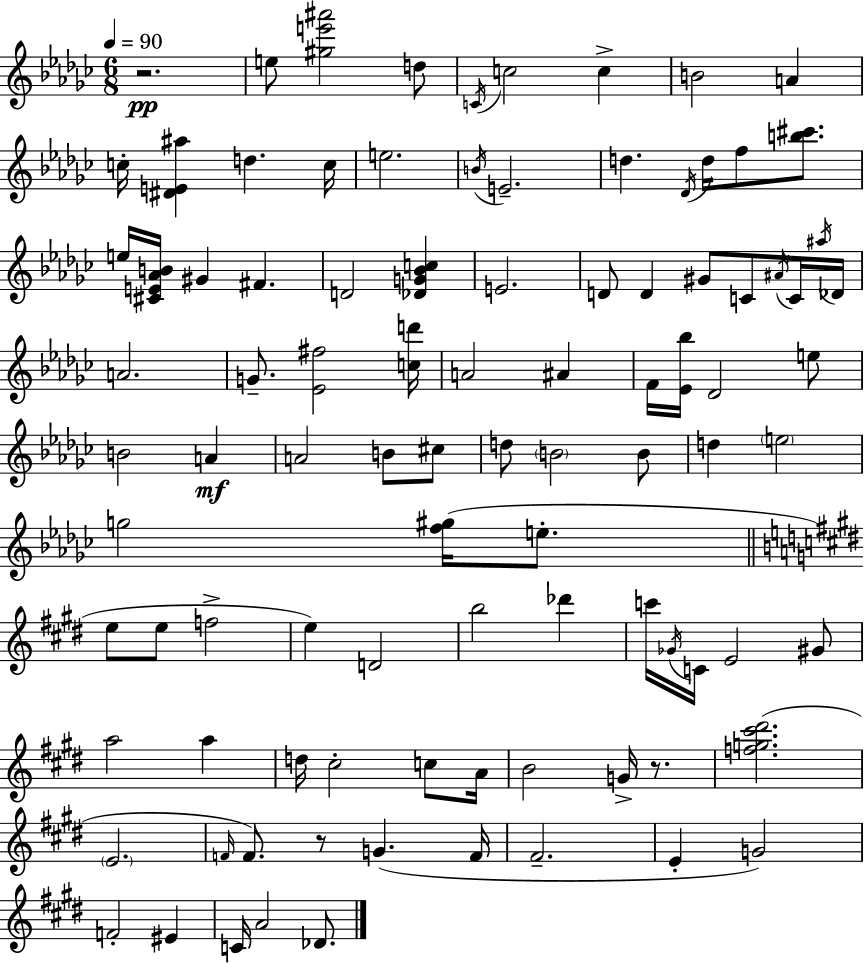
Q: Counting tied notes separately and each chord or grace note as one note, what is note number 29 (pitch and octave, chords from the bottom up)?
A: D4